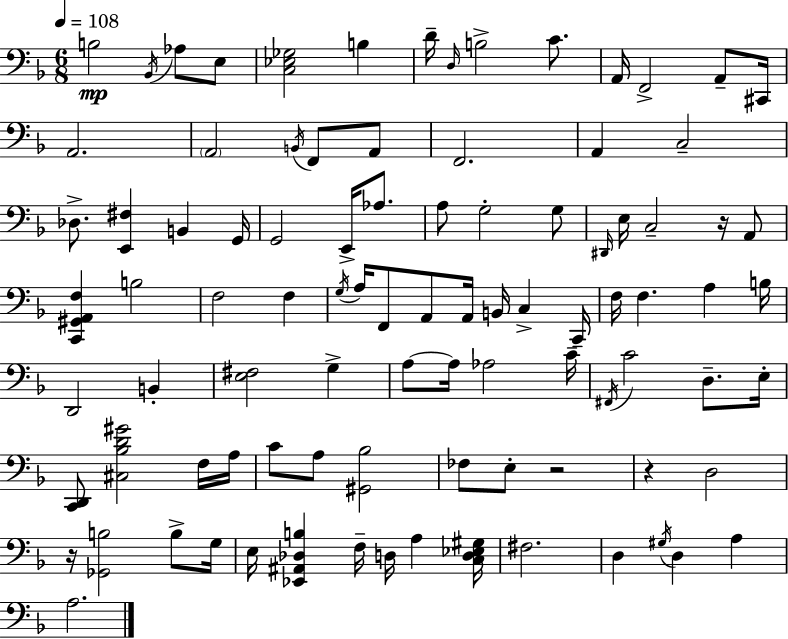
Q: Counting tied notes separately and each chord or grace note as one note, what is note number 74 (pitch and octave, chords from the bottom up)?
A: D3